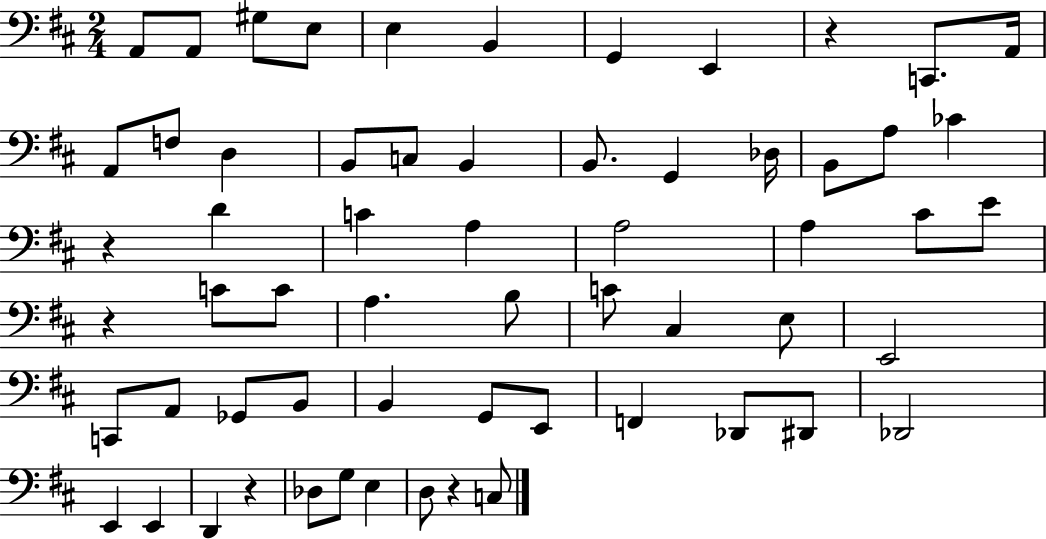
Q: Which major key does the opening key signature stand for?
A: D major